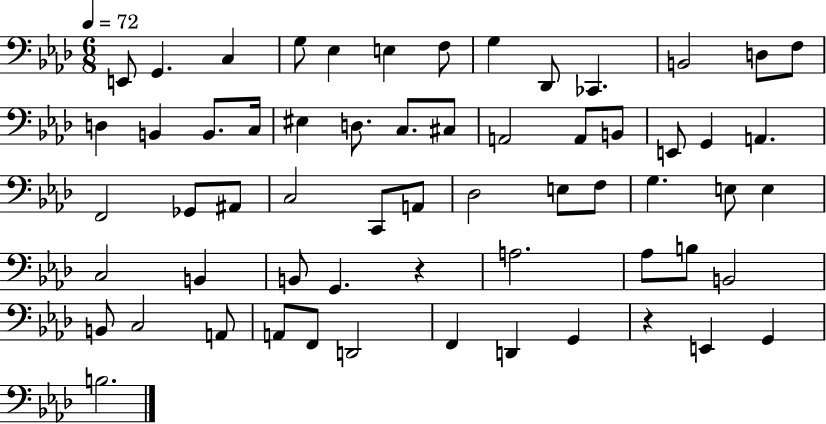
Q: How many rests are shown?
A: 2